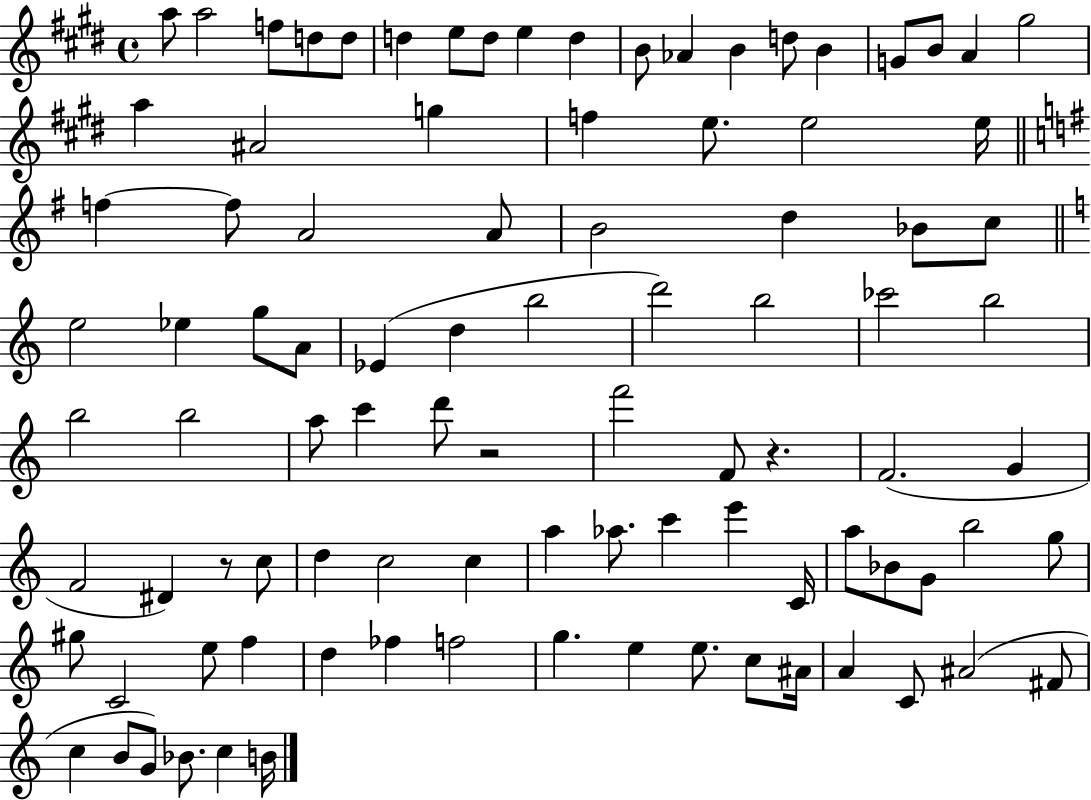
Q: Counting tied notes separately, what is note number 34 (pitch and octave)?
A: C5